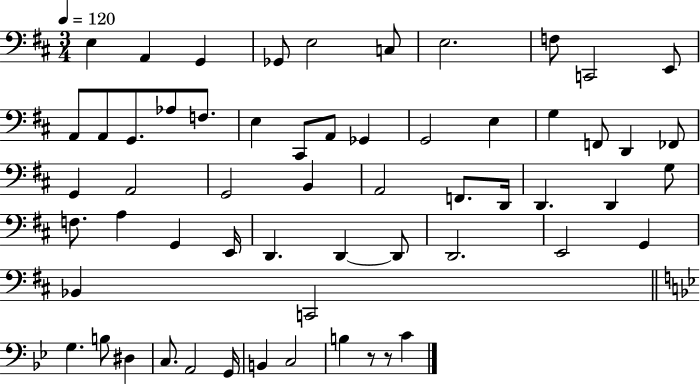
{
  \clef bass
  \numericTimeSignature
  \time 3/4
  \key d \major
  \tempo 4 = 120
  e4 a,4 g,4 | ges,8 e2 c8 | e2. | f8 c,2 e,8 | \break a,8 a,8 g,8. aes8 f8. | e4 cis,8 a,8 ges,4 | g,2 e4 | g4 f,8 d,4 fes,8 | \break g,4 a,2 | g,2 b,4 | a,2 f,8. d,16 | d,4. d,4 g8 | \break f8. a4 g,4 e,16 | d,4. d,4~ d,8 | d,2. | e,2 g,4 | \break bes,4 c,2 | \bar "||" \break \key bes \major g4. b8 dis4 | c8. a,2 g,16 | b,4 c2 | b4 r8 r8 c'4 | \break \bar "|."
}